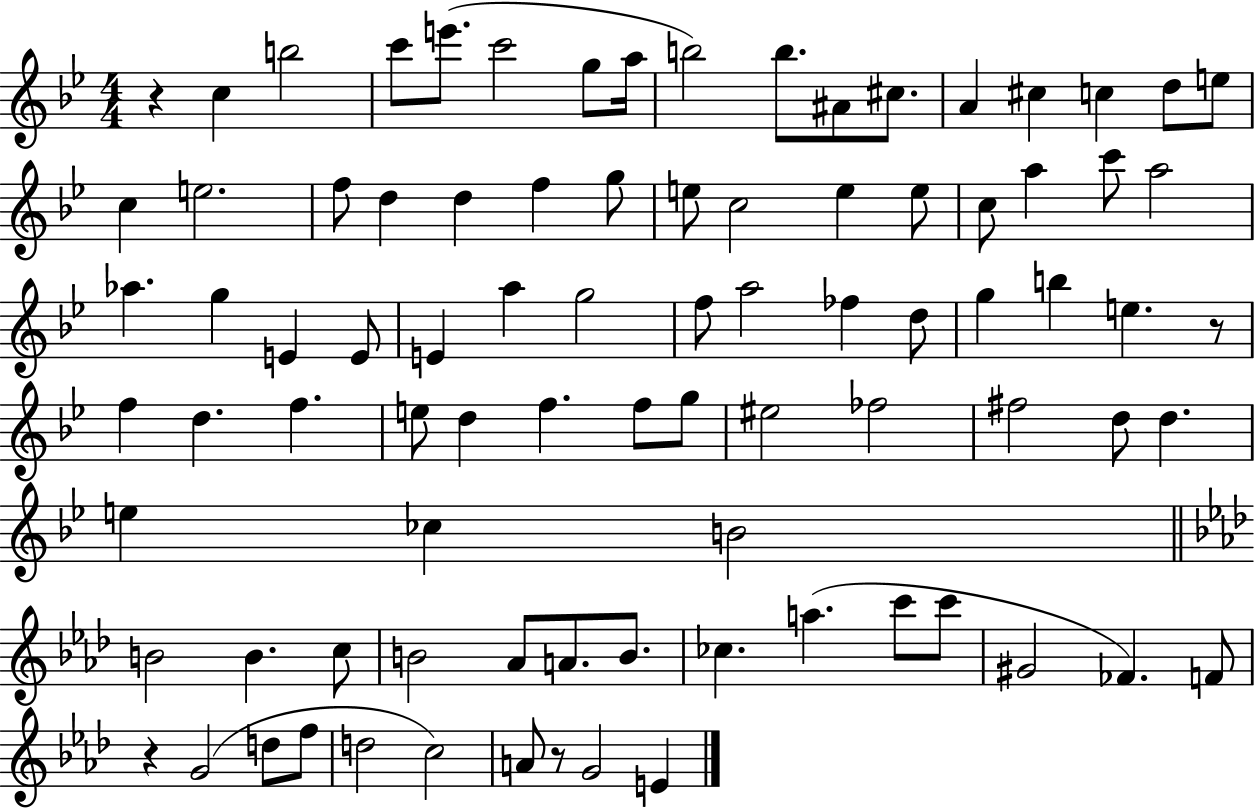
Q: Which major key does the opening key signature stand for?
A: Bb major